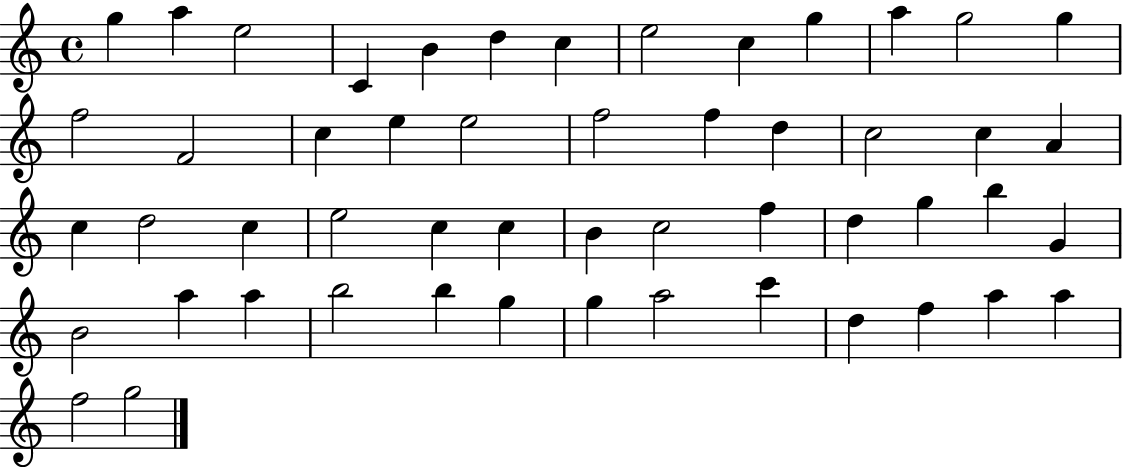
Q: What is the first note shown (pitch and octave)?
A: G5